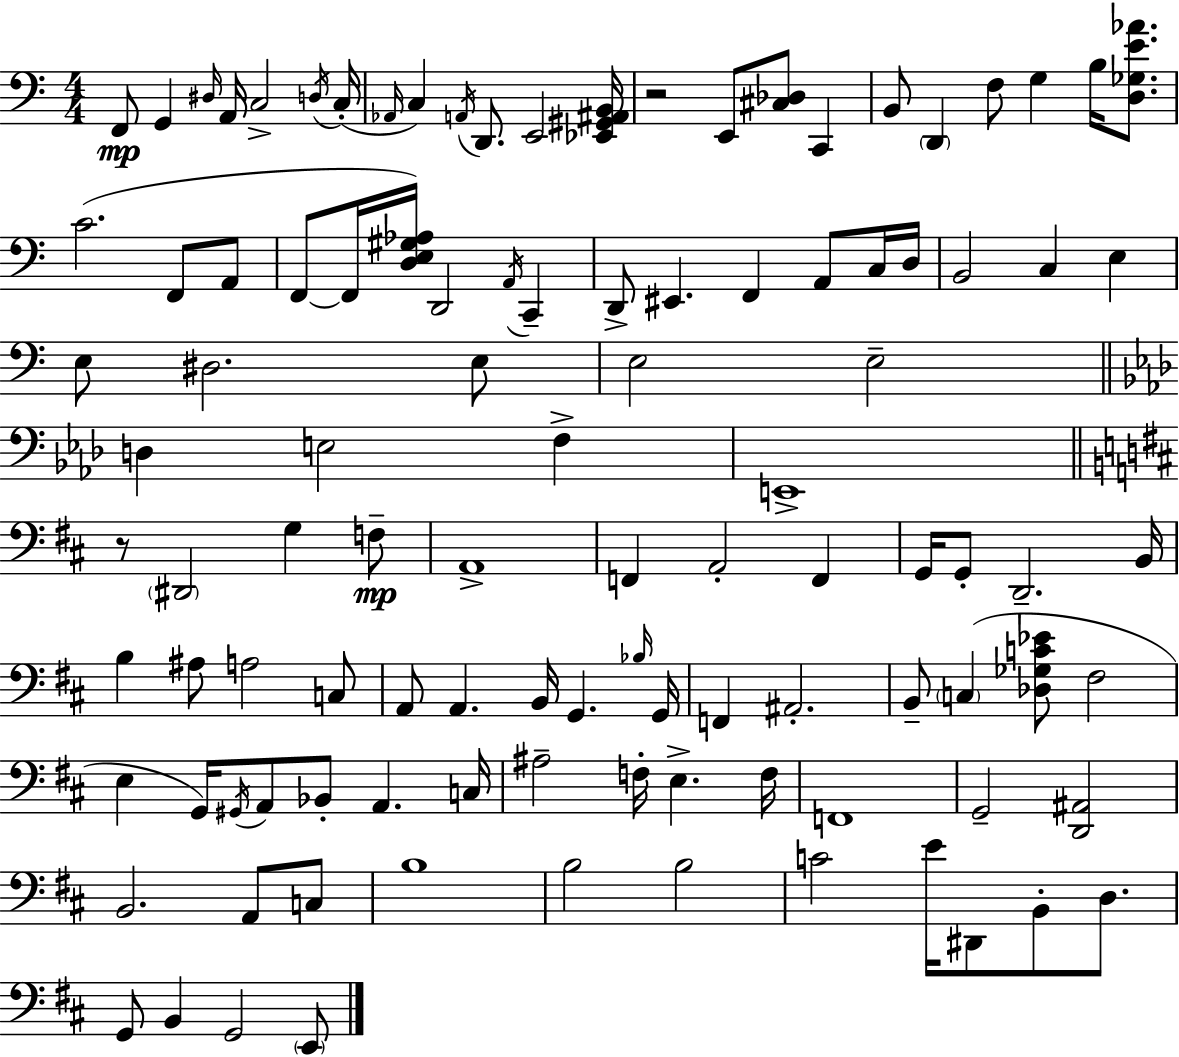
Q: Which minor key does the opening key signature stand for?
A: A minor